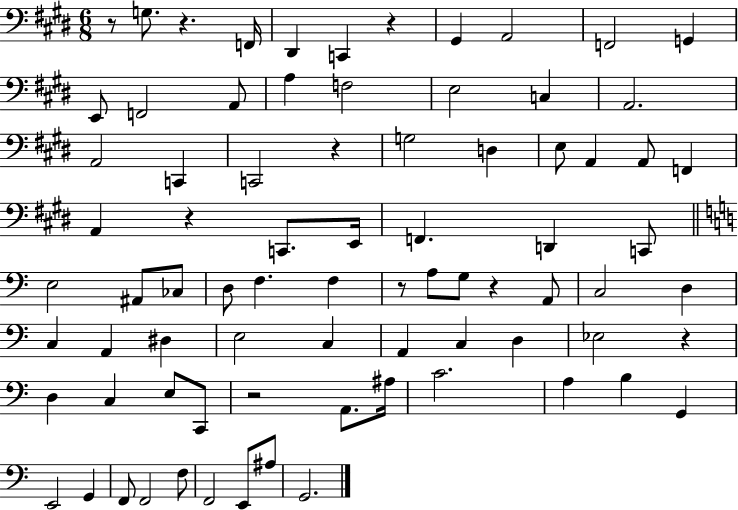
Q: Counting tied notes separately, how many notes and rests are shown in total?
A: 79